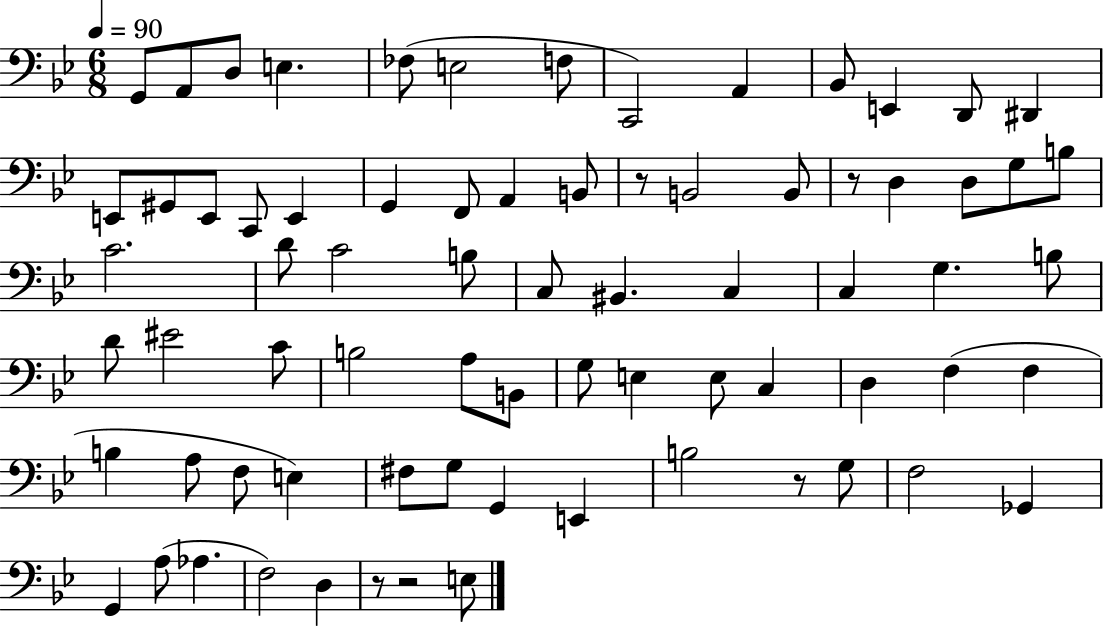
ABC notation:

X:1
T:
M:6/8
L:1/8
Q:1/4=90
K:Bb clef=bass
G,, A,, D, =E,3 | (_F, =E,4 =F, | C,,4) A,,2 | B,, =E,,2 D,, ^D,,2 |
=E,, ^G,, =E,, C,, =E,,2 | G,,2 F,, A,,2 =B,, | z =B,,4 =B,, | z D,2 D, G, =B, |
C6 | D C4 =B, | C, ^B,,3 C,2 | C,2 G,3 =B, |
D ^E4 C | =B,4 A, =B,, | G, =E,2 =E, C,2 | D,2 (F,2 F,2 |
=B,2 A, F, =E,2) | ^F, G, G,,2 =E,,2 | =B,4 z G, | F,4 _G,,2 |
G,,2 (A, _A,3 | F,4) D,2 | z z4 =E, |]